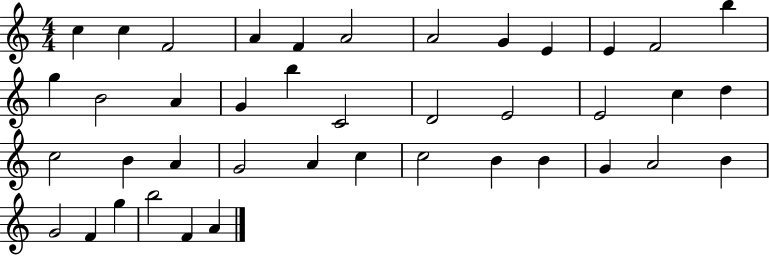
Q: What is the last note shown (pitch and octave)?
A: A4